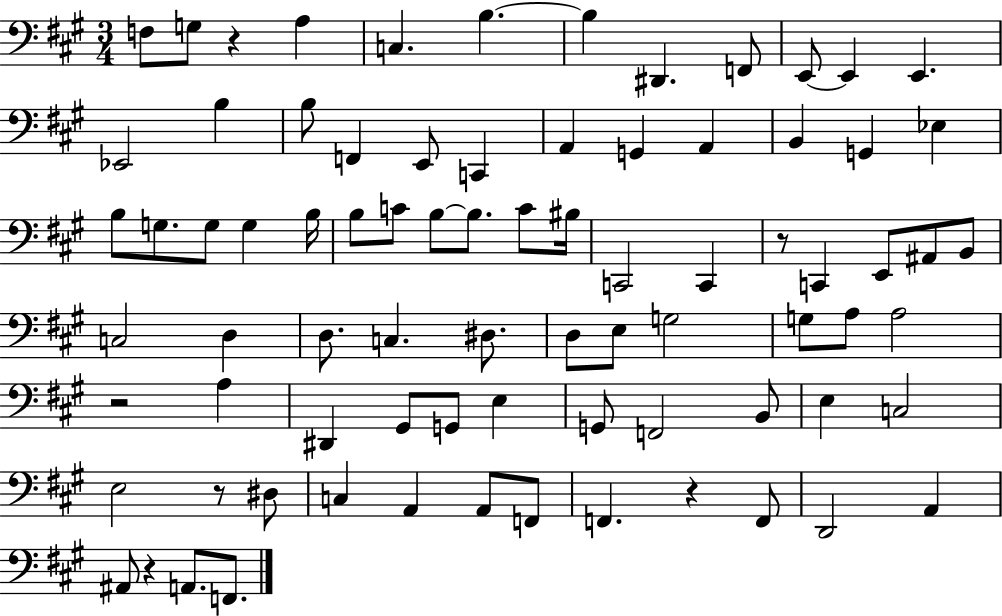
X:1
T:
M:3/4
L:1/8
K:A clef=bass
=F, =G, z2 A,2 | =C,3 B,3- | B,2 ^D,,3 =F,, | E,,- E,,2 E,,3 |
_E,,4 B,2 | B, =F,,2 E,, =C,,2 | A,,2 =G,,2 A,,2 | B,,2 =G,,2 _E,2 |
B, =G,3/2 =G, =G,2 B,/2 | B, =C B,- B,3/2 =C ^B,/2 | =C,,4 =C,,2 | z =C,,2 E,, ^A,, B,, |
=C,4 D,2 | D,3/2 =C,3 ^D,3/2 | D, E, =G,4 | =G, A, A,4 |
z4 A,2 | ^D,,2 G,, =G,, E,2 | =G,, =F,,4 B,, | E,2 =C,4 |
E,4 z ^D, | =C,2 A,,2 A,, =F,, | =F,,3 z2 =F,, | D,,4 A,,2 |
^A,, z2 =A,,3/2 =F,,3/2 |]